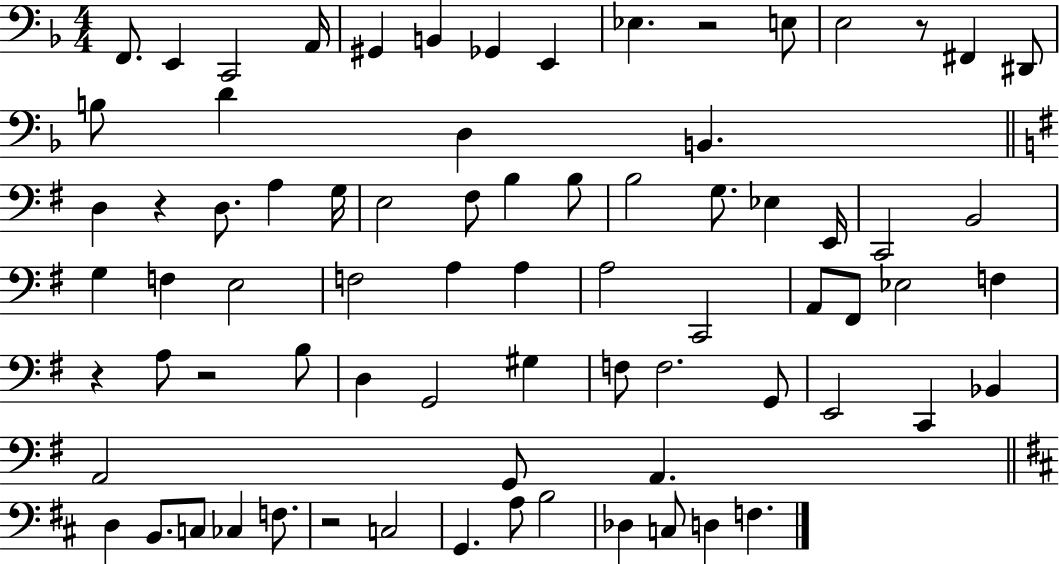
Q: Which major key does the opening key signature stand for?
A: F major